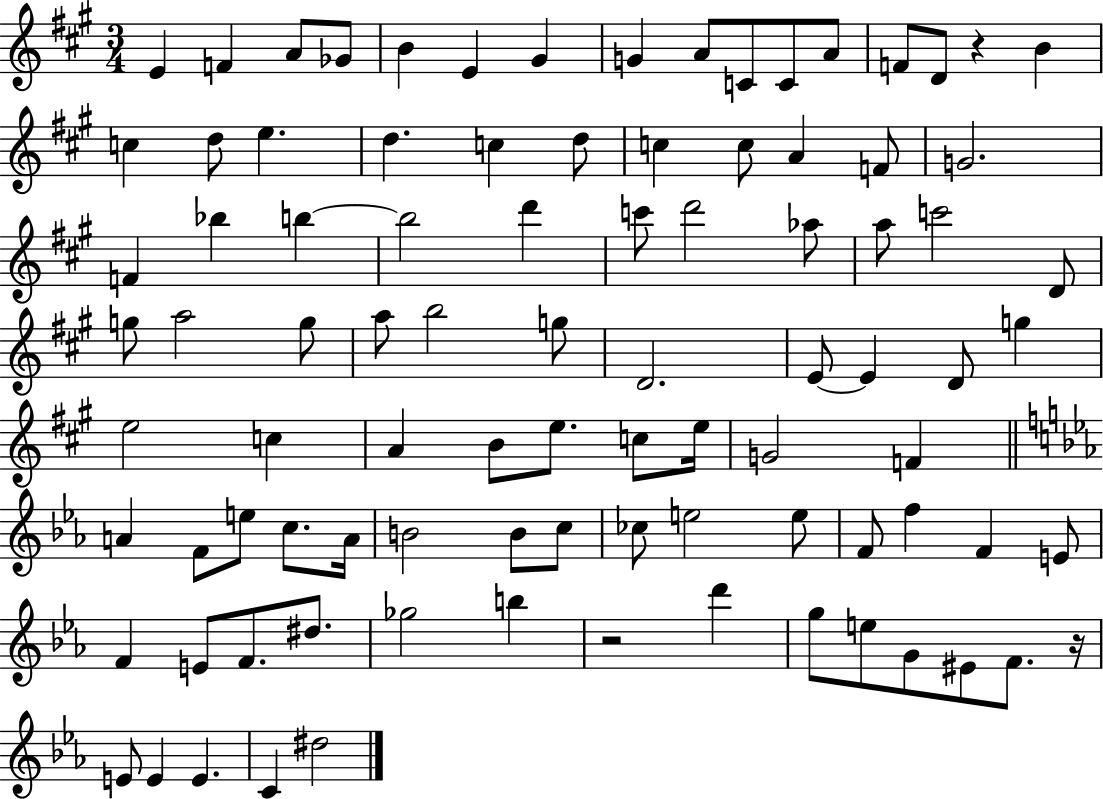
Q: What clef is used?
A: treble